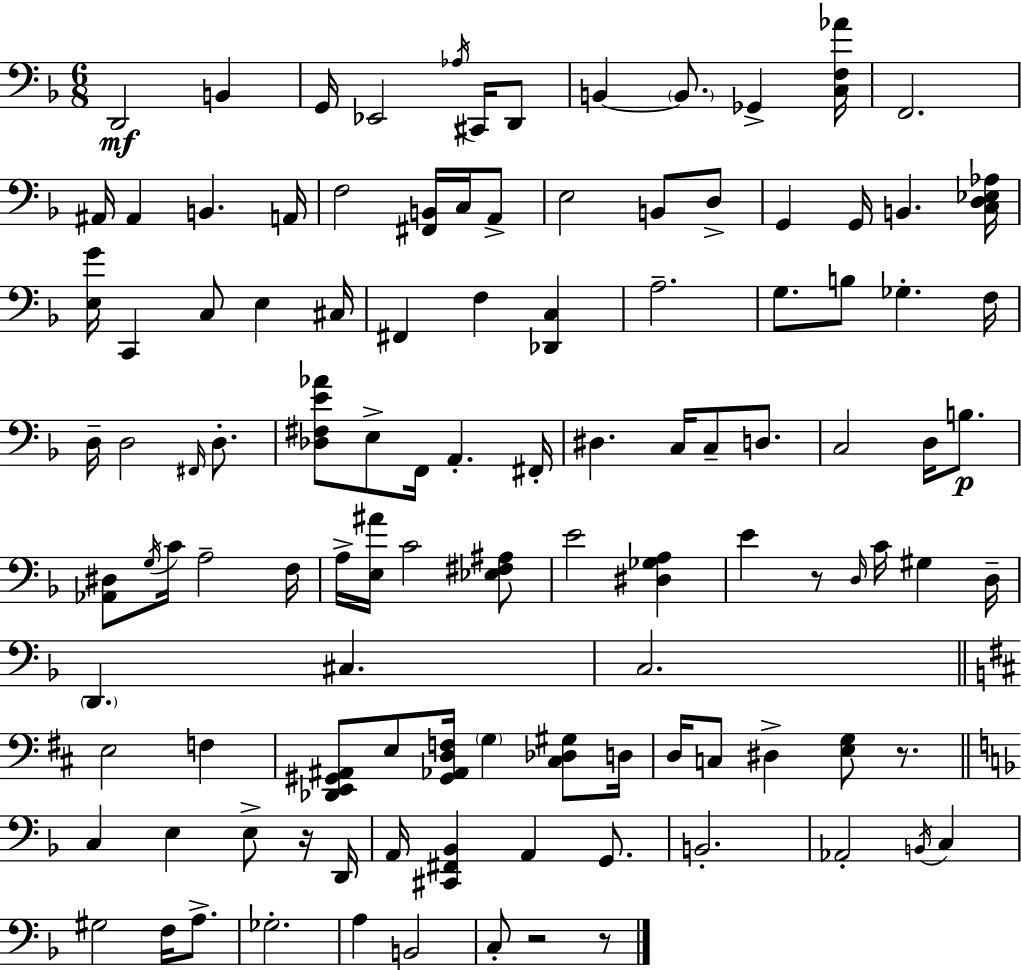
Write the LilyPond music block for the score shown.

{
  \clef bass
  \numericTimeSignature
  \time 6/8
  \key f \major
  d,2\mf b,4 | g,16 ees,2 \acciaccatura { aes16 } cis,16 d,8 | b,4~ \parenthesize b,8. ges,4-> <c f aes'>16 | f,2. | \break ais,16 ais,4 b,4. a,16 | f2 <fis, b,>16 c16 a,8-> | e2 b,8 d8-> | g,4 g,16 b,4. <c d ees aes>16 | \break <e g'>16 c,4 c8 e4 cis16 | fis,4 f4 <des, c>4 | a2.-- | g8. b8 ges4.-. f16 | \break d16-- d2 \grace { fis,16 } d8.-. | <des fis e' aes'>8 e8-> f,16 a,4.-. fis,16-. | dis4. c16 c8-- d8. | c2 d16 b8.\p | \break <aes, dis>8 \acciaccatura { g16 } c'16 a2-- f16 | a16-> <e ais'>16 c'2 <ees fis ais>8 | e'2 <dis ges a>4 | e'4 r8 \grace { d16 } c'16 gis4 d16-- | \break \parenthesize d,4. cis4. | c2. | \bar "||" \break \key d \major e2 f4 | <des, e, gis, ais,>8 e8 <gis, aes, d f>16 \parenthesize g4 <cis des gis>8 d16 | d16 c8 dis4-> <e g>8 r8. | \bar "||" \break \key d \minor c4 e4 e8-> r16 d,16 | a,16 <cis, fis, bes,>4 a,4 g,8. | b,2.-. | aes,2-. \acciaccatura { b,16 } c4 | \break gis2 f16 a8.-> | ges2.-. | a4 b,2 | c8-. r2 r8 | \break \bar "|."
}